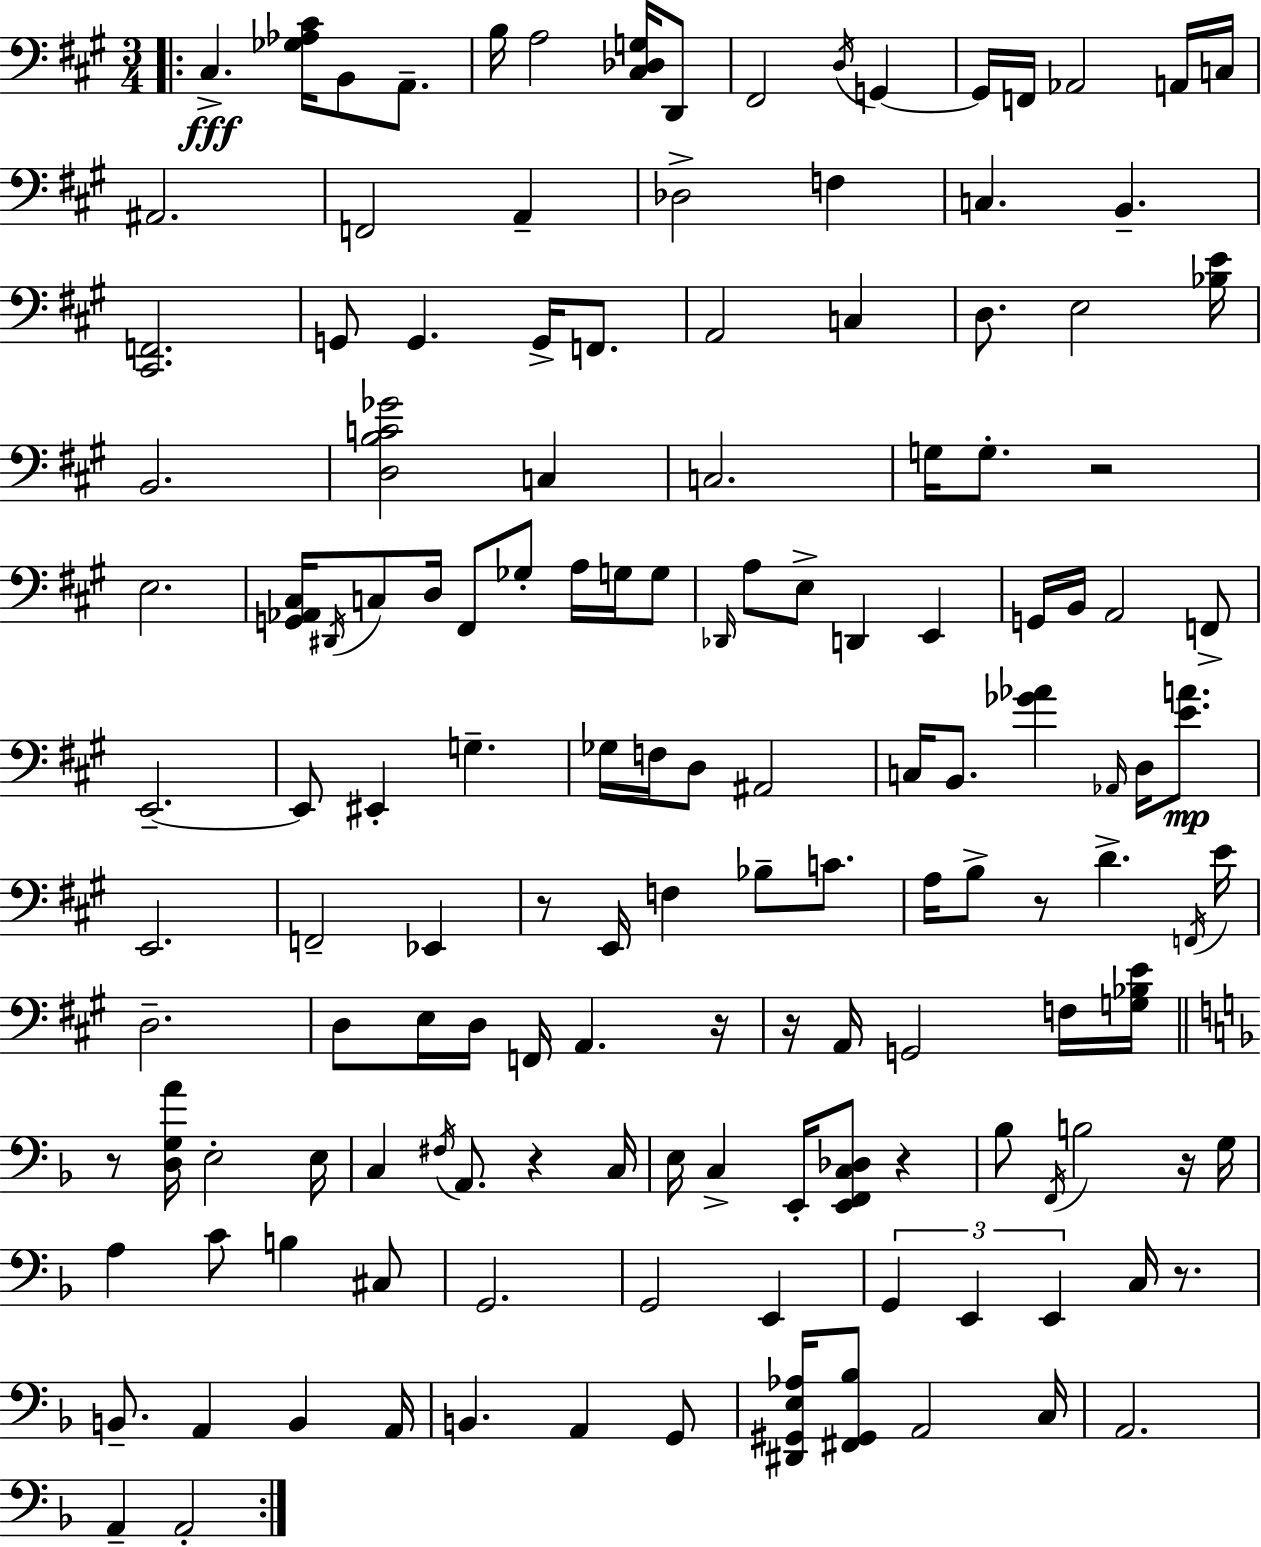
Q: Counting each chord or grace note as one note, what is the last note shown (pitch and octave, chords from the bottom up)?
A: A2